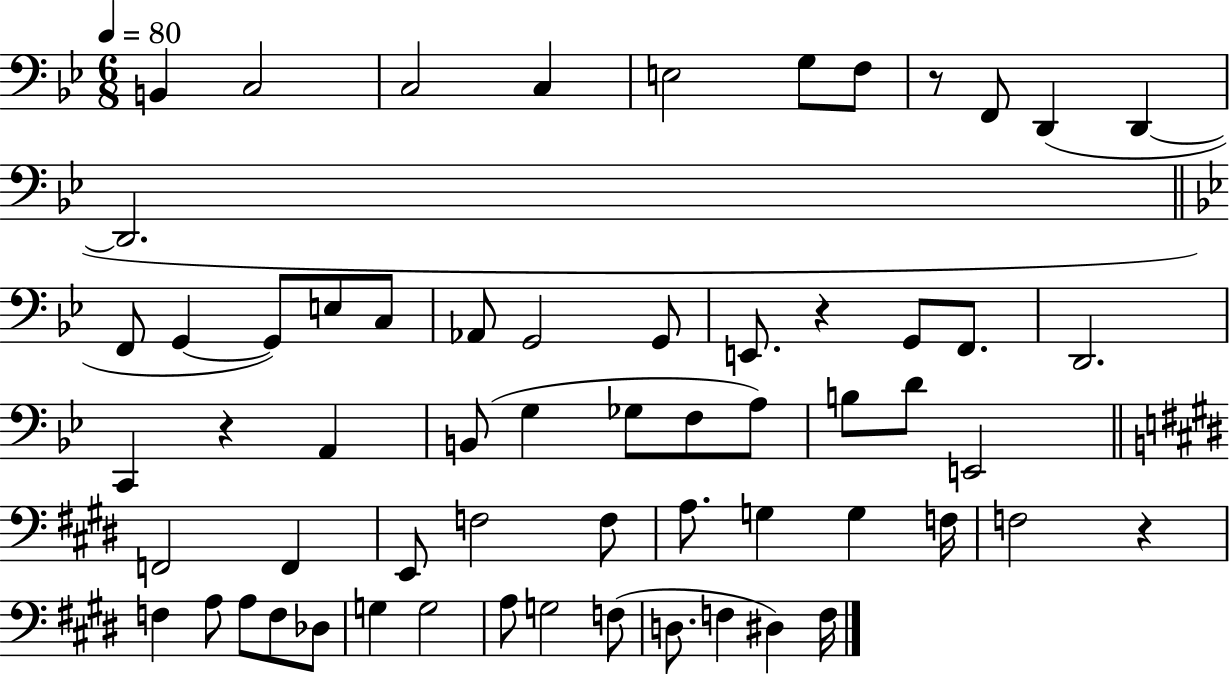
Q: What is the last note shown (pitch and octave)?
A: F3